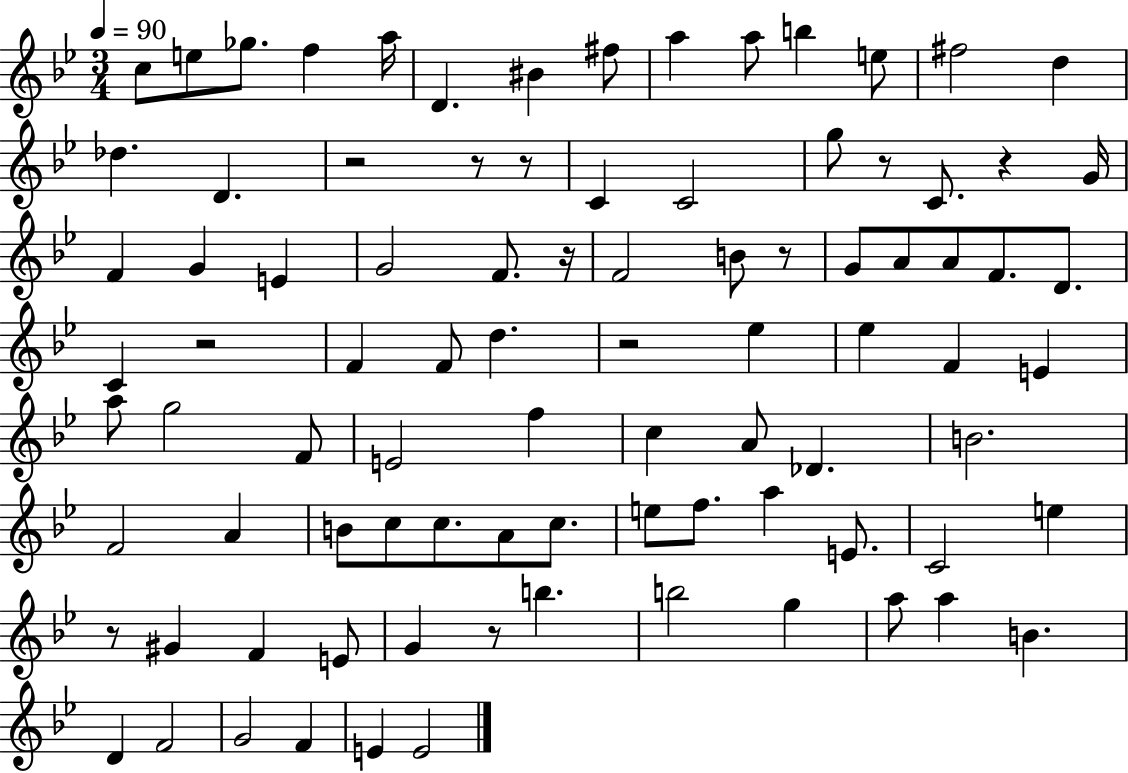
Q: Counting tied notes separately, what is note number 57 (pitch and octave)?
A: C5